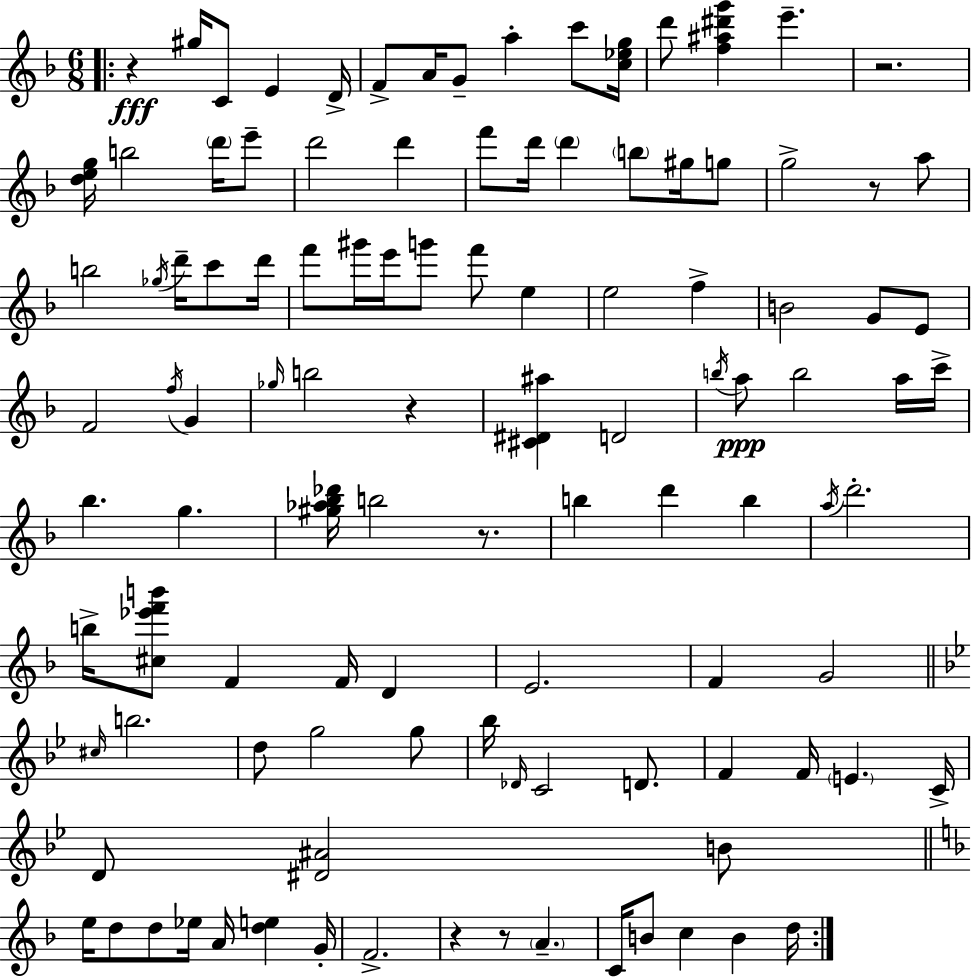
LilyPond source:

{
  \clef treble
  \numericTimeSignature
  \time 6/8
  \key f \major
  \repeat volta 2 { \bar ".|:" r4\fff gis''16 c'8 e'4 d'16-> | f'8-> a'16 g'8-- a''4-. c'''8 <c'' ees'' g''>16 | d'''8 <f'' ais'' dis''' g'''>4 e'''4.-- | r2. | \break <d'' e'' g''>16 b''2 \parenthesize d'''16 e'''8-- | d'''2 d'''4 | f'''8 d'''16 \parenthesize d'''4 \parenthesize b''8 gis''16 g''8 | g''2-> r8 a''8 | \break b''2 \acciaccatura { ges''16 } d'''16-- c'''8 d'''16 | f'''8 gis'''16 e'''16 g'''8 f'''8 e''4 | e''2 f''4-> | b'2 g'8 e'8 | \break f'2 \acciaccatura { f''16 } g'4 | \grace { ges''16 } b''2 r4 | <cis' dis' ais''>4 d'2 | \acciaccatura { b''16 }\ppp a''8 b''2 a''16 c'''16-> | \break bes''4. g''4. | <gis'' aes'' bes'' des'''>16 b''2 r8. | b''4 d'''4 b''4 | \acciaccatura { a''16 } d'''2.-. | \break b''16-> <cis'' ees''' f''' b'''>8 f'4 f'16 d'4 | e'2. | f'4 g'2 | \bar "||" \break \key bes \major \grace { cis''16 } b''2. | d''8 g''2 g''8 | bes''16 \grace { des'16 } c'2 d'8. | f'4 f'16 \parenthesize e'4. c'16-> | \break d'8 <dis' ais'>2 b'8 | \bar "||" \break \key f \major e''16 d''8 d''8 ees''16 a'16 <d'' e''>4 g'16-. | f'2.-> | r4 r8 \parenthesize a'4.-- | c'16 b'8 c''4 b'4 d''16 | \break }
}